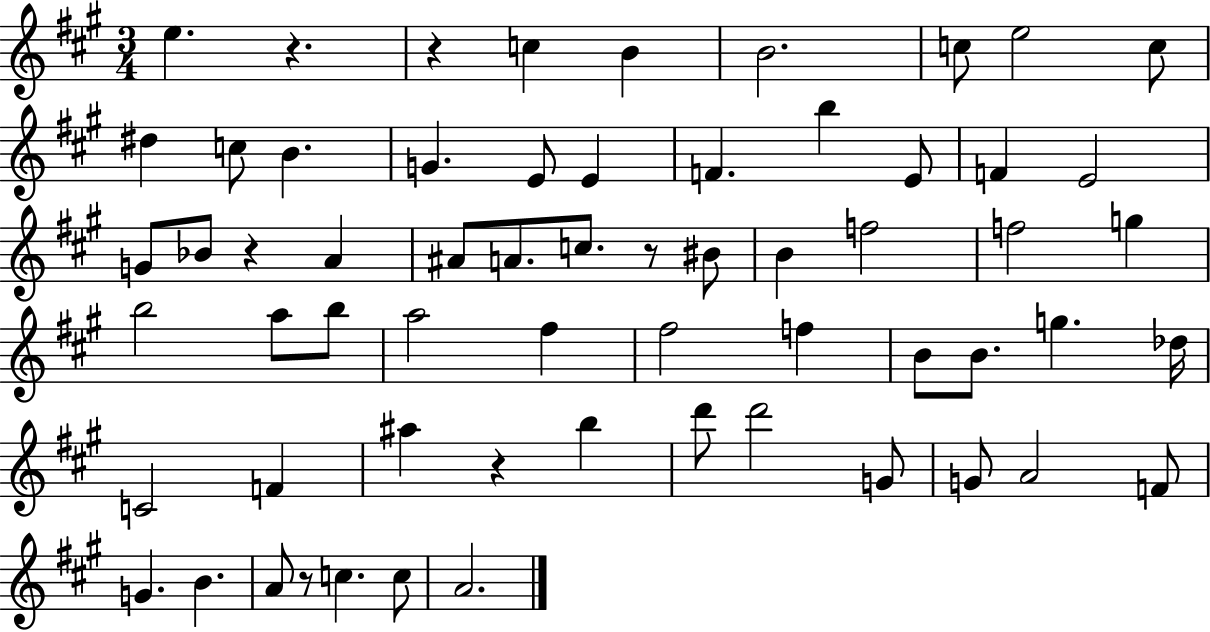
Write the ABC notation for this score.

X:1
T:
M:3/4
L:1/8
K:A
e3 z3 | z2 =c2 B2 | B6 | =c e4 =c |
^d2 =c B3 | =G3 E E2 | =F3 b2 E | =F2 E4 |
=G _B z2 A2 | ^A =A3/2 =c3/2 z ^B | B2 =f4 | =f4 =g2 |
b4 a b | a4 f2 | f4 =f2 | B B3/2 =g3 _d/2 |
=C4 =F2 | ^a2 z2 b2 | d' d'4 =G | =G A4 =F |
=G3 B3 | A z =c3 =c | A6 |]